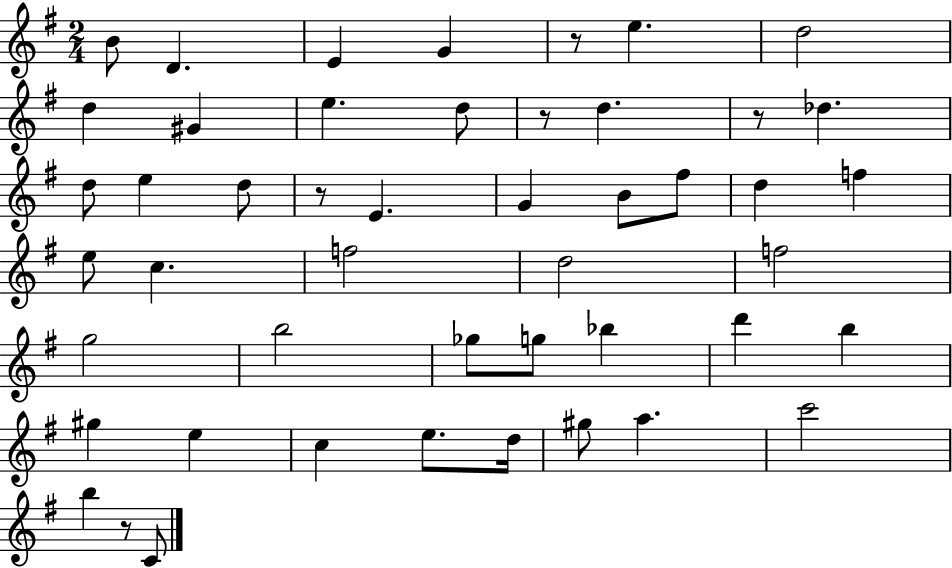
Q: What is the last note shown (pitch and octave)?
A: C4